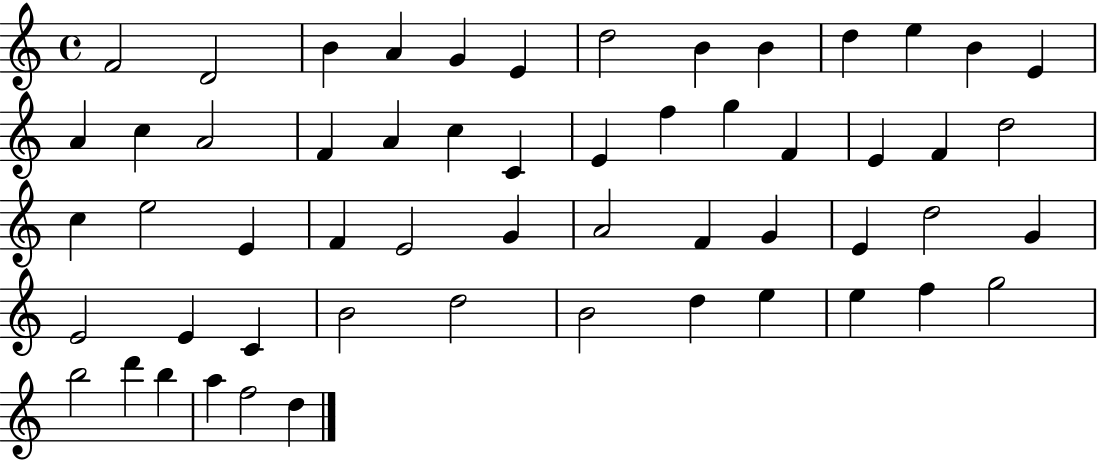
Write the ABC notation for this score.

X:1
T:
M:C
L:1/8
K:C
F4 D4 | B2 A2 G2 E2 | d4 B2 B2 | d2 e2 B2 E2 |
A2 c2 A4 | F2 A2 c2 C2 | E2 f2 g2 F2 | E2 F2 d4 |
c2 e4 E2 | F2 E4 G2 | A4 F2 G2 | E2 d4 G2 |
E4 E2 C2 | B4 d4 | B4 d2 e2 | e2 f2 g4 |
b4 d'2 b2 | a2 f4 d2 |]